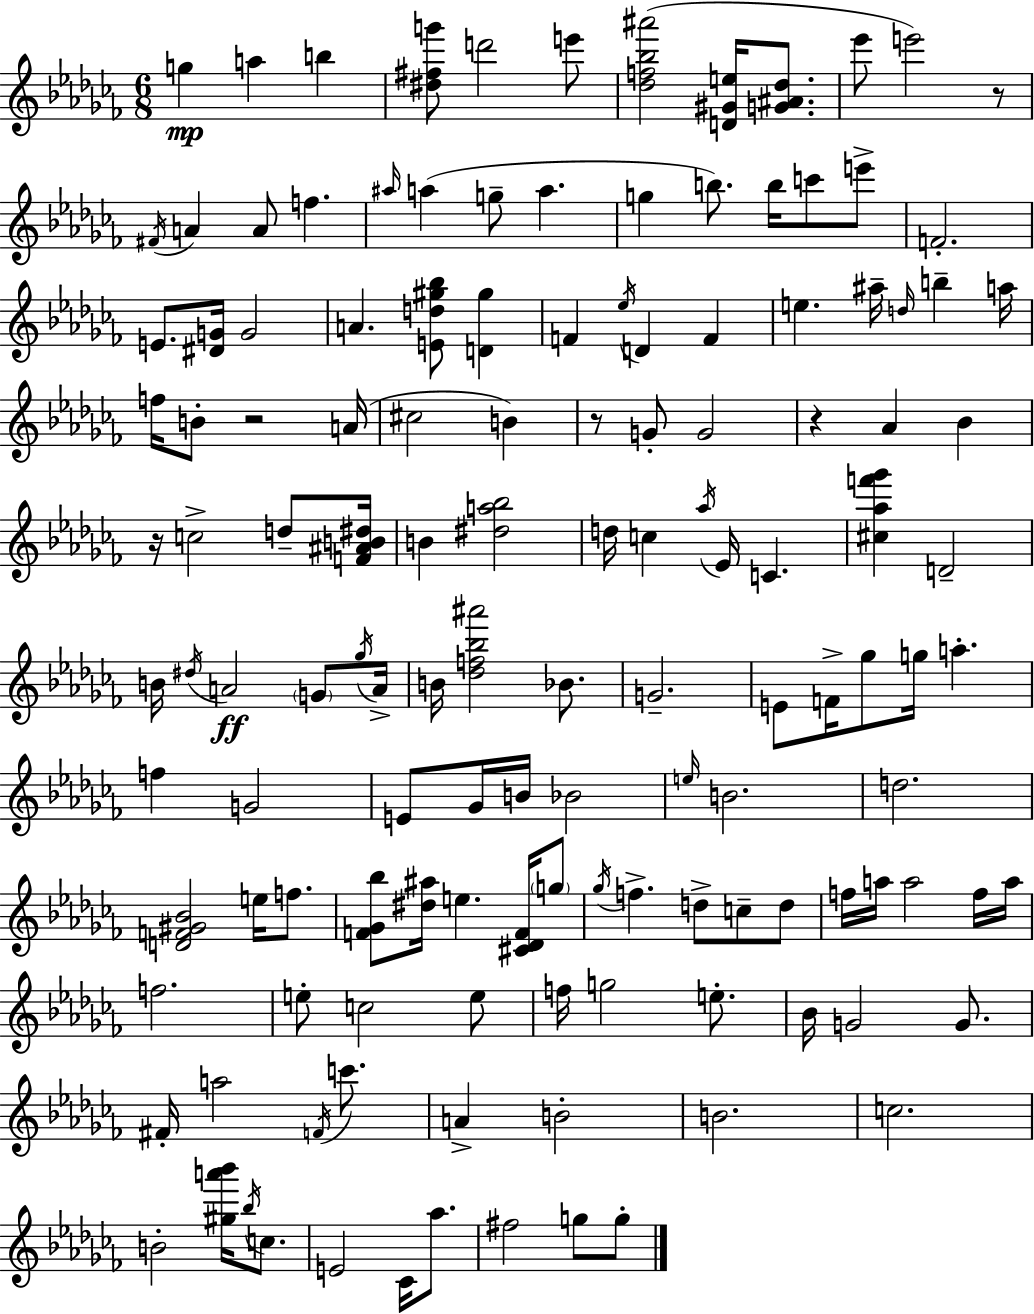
G5/q A5/q B5/q [D#5,F#5,G6]/e D6/h E6/e [Db5,F5,Bb5,A#6]/h [D4,G#4,E5]/s [G4,A#4,Db5]/e. Eb6/e E6/h R/e {F#4/s} A4/q A4/e F5/q. {A#5/s} A5/q G5/e A5/q. G5/q B5/e. B5/s C6/e E6/e F4/h. E4/e. [D#4,G4]/s G4/h A4/q. [E4,D5,G#5,Bb5]/e [D4,G#5]/q F4/q {Eb5/s} D4/q F4/q E5/q. A#5/s {D5/s} B5/q A5/s F5/s B4/e R/h A4/s C#5/h B4/q R/e G4/e G4/h R/q Ab4/q Bb4/q R/s C5/h D5/e [F4,A#4,B4,D#5]/s B4/q [D#5,A5,Bb5]/h D5/s C5/q {Ab5/s} Eb4/s C4/q. [C#5,Ab5,F6,Gb6]/q D4/h B4/s {D#5/s} A4/h G4/e {Gb5/s} A4/s B4/s [Db5,F5,Bb5,A#6]/h Bb4/e. G4/h. E4/e F4/s Gb5/e G5/s A5/q. F5/q G4/h E4/e Gb4/s B4/s Bb4/h {E5/s} B4/h. D5/h. [D4,F4,G#4,Bb4]/h E5/s F5/e. [F4,Gb4,Bb5]/e [D#5,A#5]/s E5/q. [C#4,Db4,F4]/s G5/e {Gb5/s} F5/q. D5/e C5/e D5/e F5/s A5/s A5/h F5/s A5/s F5/h. E5/e C5/h E5/e F5/s G5/h E5/e. Bb4/s G4/h G4/e. F#4/s A5/h {F4/s} C6/e. A4/q B4/h B4/h. C5/h. B4/h [G#5,A6,Bb6]/s {Bb5/s} C5/e. E4/h Cb4/s Ab5/e. F#5/h G5/e G5/e